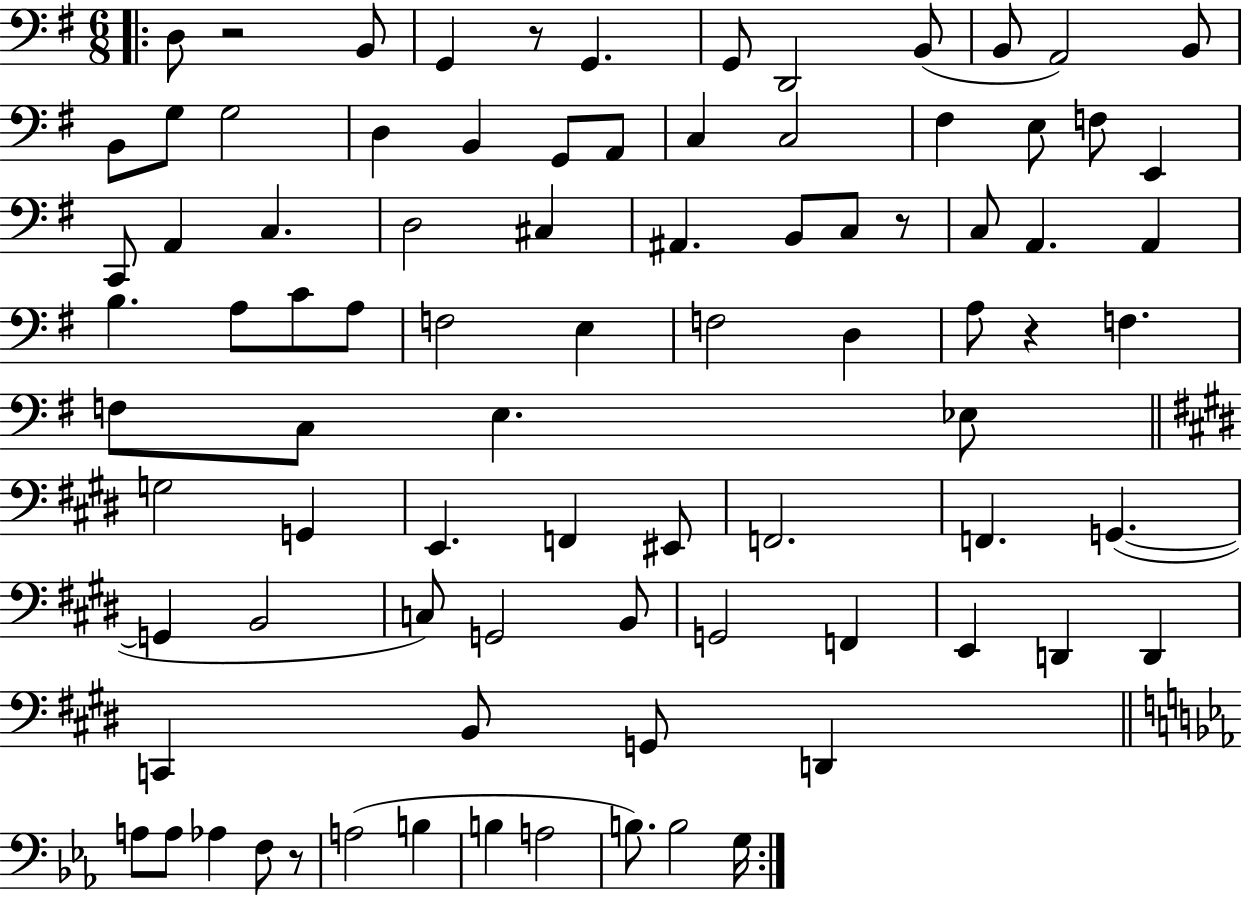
D3/e R/h B2/e G2/q R/e G2/q. G2/e D2/h B2/e B2/e A2/h B2/e B2/e G3/e G3/h D3/q B2/q G2/e A2/e C3/q C3/h F#3/q E3/e F3/e E2/q C2/e A2/q C3/q. D3/h C#3/q A#2/q. B2/e C3/e R/e C3/e A2/q. A2/q B3/q. A3/e C4/e A3/e F3/h E3/q F3/h D3/q A3/e R/q F3/q. F3/e C3/e E3/q. Eb3/e G3/h G2/q E2/q. F2/q E#2/e F2/h. F2/q. G2/q. G2/q B2/h C3/e G2/h B2/e G2/h F2/q E2/q D2/q D2/q C2/q B2/e G2/e D2/q A3/e A3/e Ab3/q F3/e R/e A3/h B3/q B3/q A3/h B3/e. B3/h G3/s